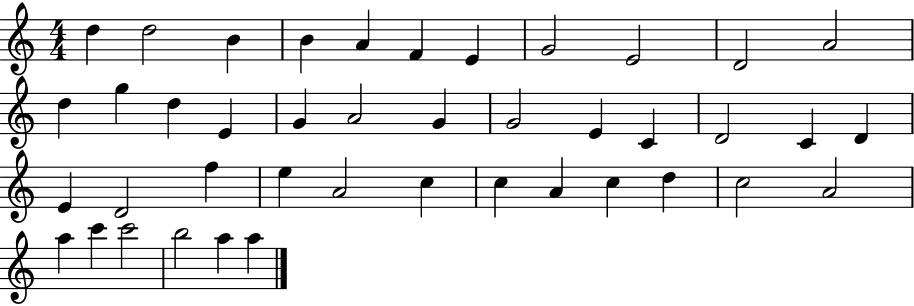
{
  \clef treble
  \numericTimeSignature
  \time 4/4
  \key c \major
  d''4 d''2 b'4 | b'4 a'4 f'4 e'4 | g'2 e'2 | d'2 a'2 | \break d''4 g''4 d''4 e'4 | g'4 a'2 g'4 | g'2 e'4 c'4 | d'2 c'4 d'4 | \break e'4 d'2 f''4 | e''4 a'2 c''4 | c''4 a'4 c''4 d''4 | c''2 a'2 | \break a''4 c'''4 c'''2 | b''2 a''4 a''4 | \bar "|."
}